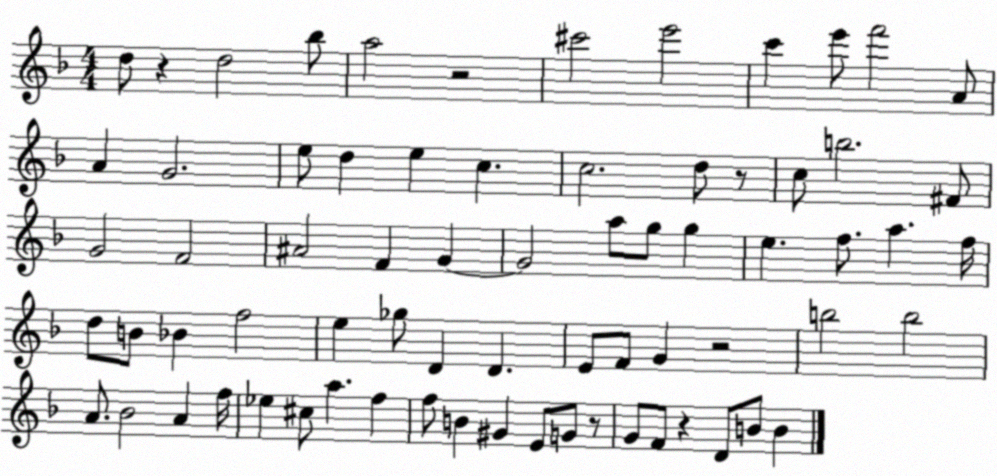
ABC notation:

X:1
T:
M:4/4
L:1/8
K:F
d z2 d4 b | a4 z4 | ^c'4 e'4 | c'2 e' f'4 A |
A2 G6 | e d2 e2 c3 | c6 d z | c =b6 ^F |
G4 F4 | ^A4 F2 G2- | G4 a g g2 | e3 f3/2 a3 f/2 |
d =B _B2 f4 | e2 _g D2 D3 | E F G2 z4 | =b4 =b4 |
A3/2 B4 A2 f/2 | _e2 ^c a3 f2 | f =B2 ^G2 E =G z | G F z2 D =B =B2 |]